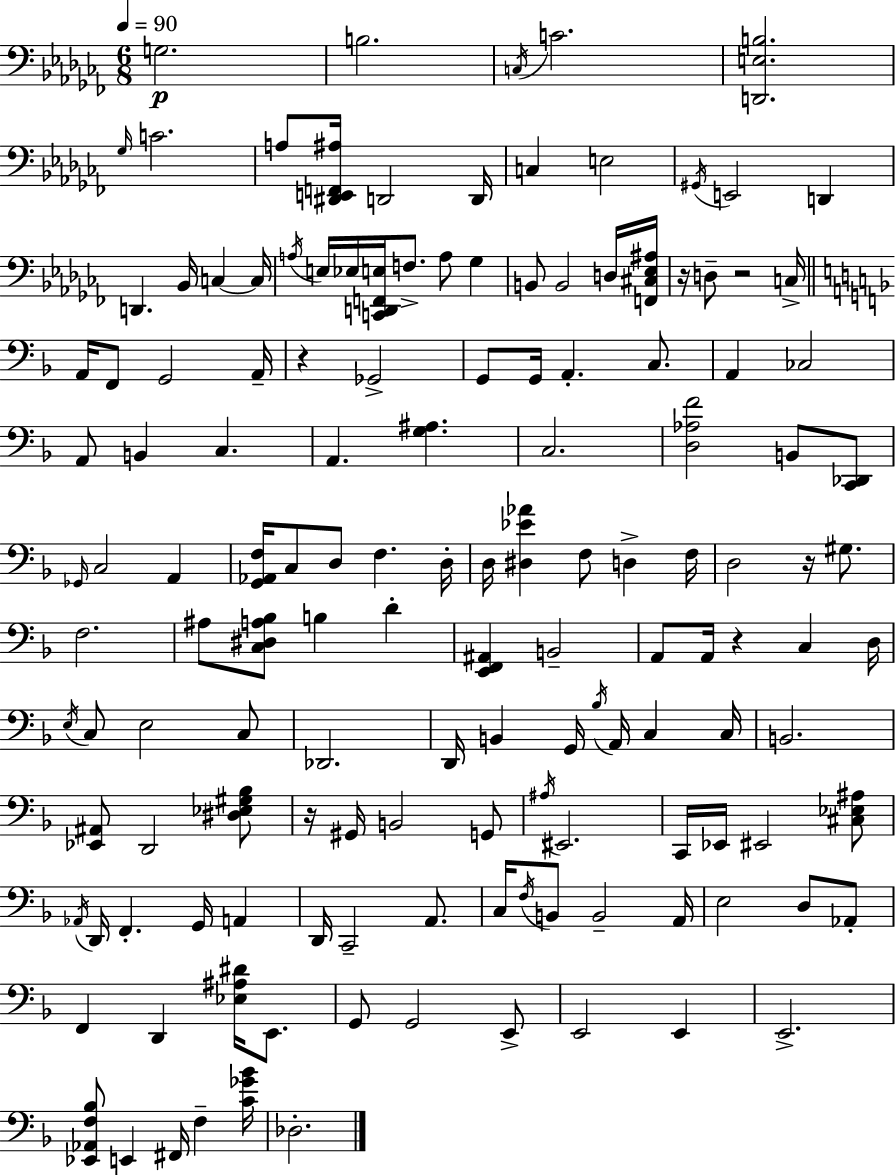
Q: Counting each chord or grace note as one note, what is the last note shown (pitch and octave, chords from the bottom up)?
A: Db3